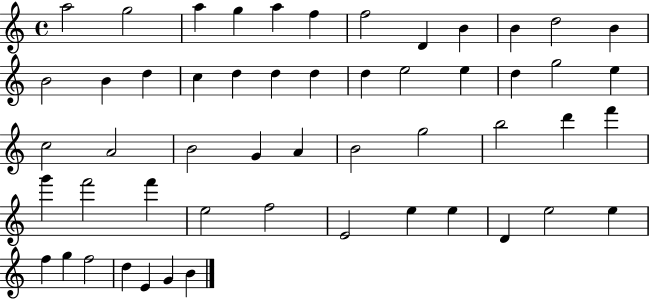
X:1
T:
M:C
L:1/8
K:C
a4 g4 | a2 g2 a2 f2 | f4 D2 B2 | B2 d4 B2 |
B4 B2 d2 | c2 d2 d2 d2 | d2 e4 e2 | d2 g4 e2 |
c4 A4 | B4 G2 A2 | B4 g4 | b4 d'2 f'2 |
g'2 f'4 f'2 | e4 f4 | E4 e2 e2 | D2 e4 e2 |
f2 g2 f4 | d2 E2 G2 B2 |]